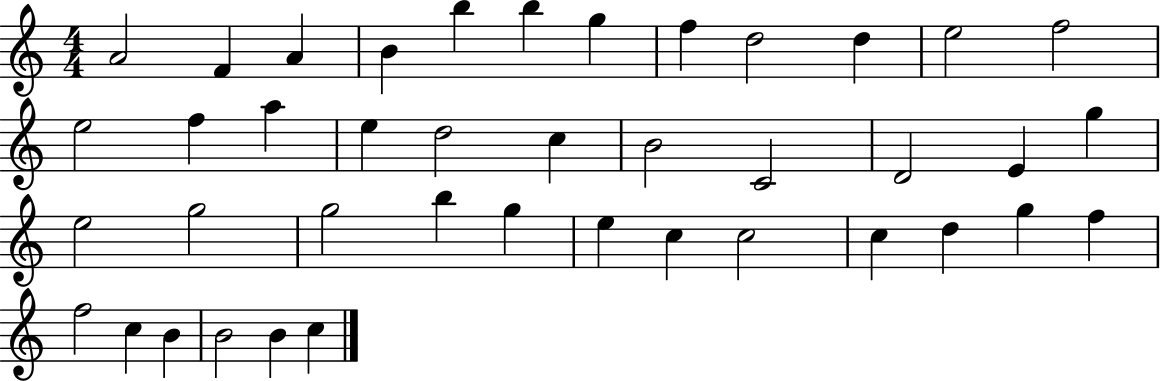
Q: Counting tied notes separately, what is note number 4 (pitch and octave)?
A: B4